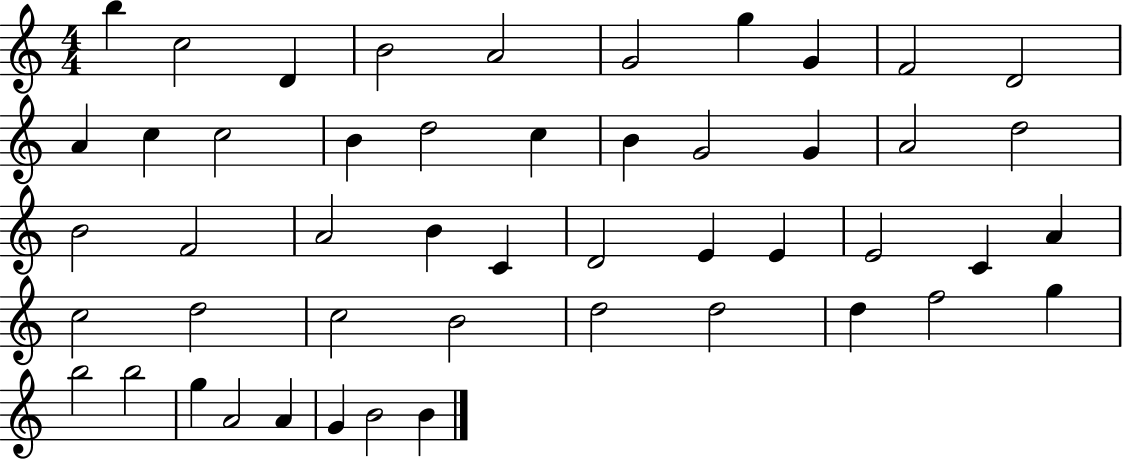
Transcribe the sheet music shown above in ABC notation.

X:1
T:
M:4/4
L:1/8
K:C
b2 c4 D2 | B4 A4 | G4 g2 G2 | F4 D4 |
A2 c2 c4 | B2 d4 c2 | B2 G4 G2 | A4 d4 |
B4 F4 | A4 B2 C2 | D4 E2 E2 | E4 C2 A2 |
c4 d4 | c4 B4 | d4 d4 | d2 f4 g2 |
b4 b4 | g2 A4 A2 | G2 B4 B2 |]